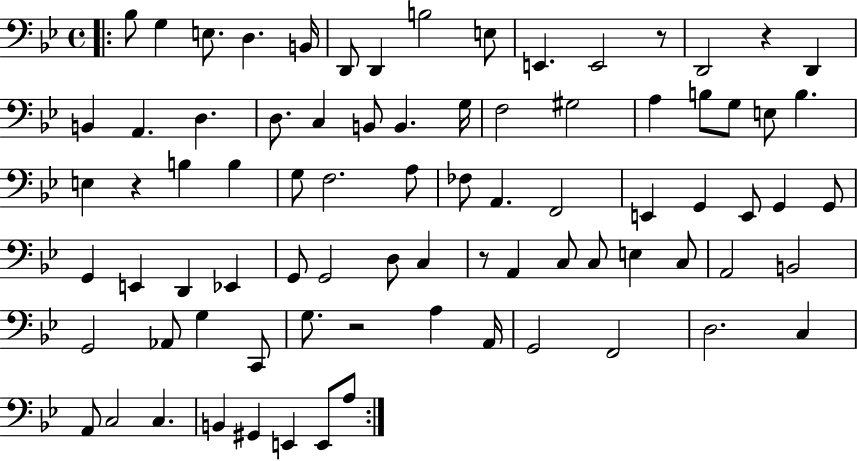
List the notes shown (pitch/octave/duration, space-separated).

Bb3/e G3/q E3/e. D3/q. B2/s D2/e D2/q B3/h E3/e E2/q. E2/h R/e D2/h R/q D2/q B2/q A2/q. D3/q. D3/e. C3/q B2/e B2/q. G3/s F3/h G#3/h A3/q B3/e G3/e E3/e B3/q. E3/q R/q B3/q B3/q G3/e F3/h. A3/e Fb3/e A2/q. F2/h E2/q G2/q E2/e G2/q G2/e G2/q E2/q D2/q Eb2/q G2/e G2/h D3/e C3/q R/e A2/q C3/e C3/e E3/q C3/e A2/h B2/h G2/h Ab2/e G3/q C2/e G3/e. R/h A3/q A2/s G2/h F2/h D3/h. C3/q A2/e C3/h C3/q. B2/q G#2/q E2/q E2/e A3/e